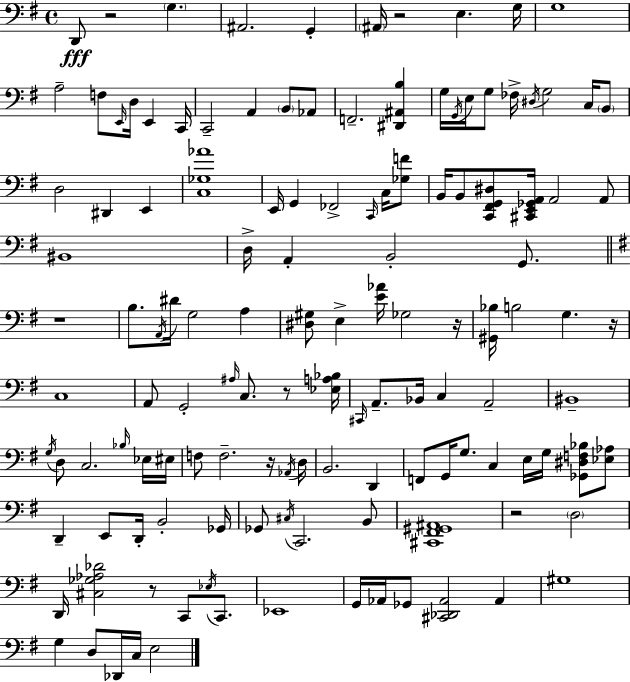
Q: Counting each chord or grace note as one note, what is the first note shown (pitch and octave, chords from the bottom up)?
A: D2